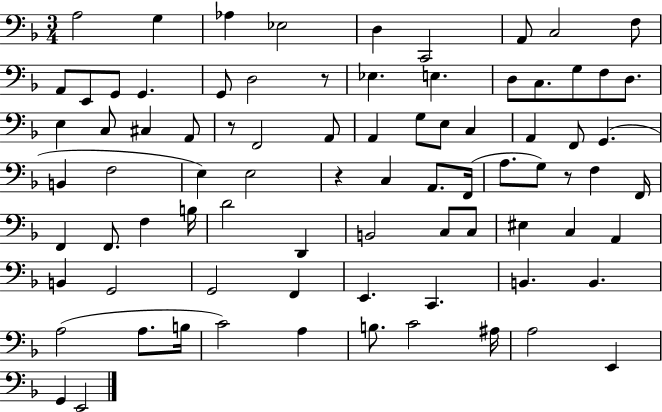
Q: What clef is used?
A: bass